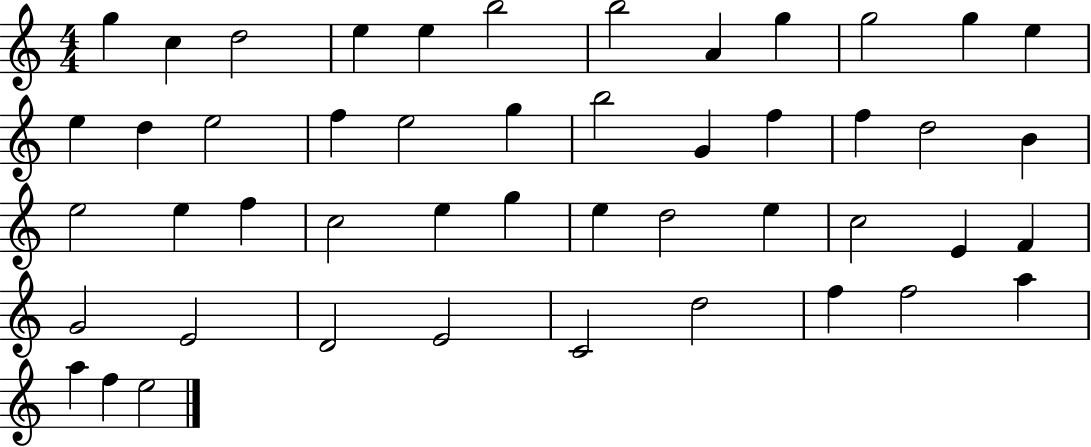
X:1
T:
M:4/4
L:1/8
K:C
g2 c2 d4 | e2 e2 b4 | b4 A2 g2 | g4 g2 e2 |
e2 d2 e4 | f2 e4 g2 | b4 G2 f2 | f2 d4 B2 |
e4 e2 f2 | c4 e2 g2 | e2 d4 e2 | c4 E2 F2 |
G4 E4 | D4 E4 | C4 d4 | f2 f4 a2 |
a2 f2 e4 |]